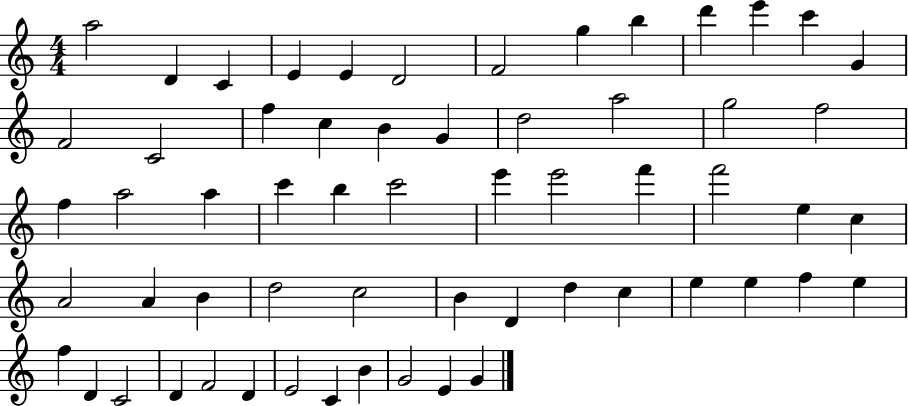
A5/h D4/q C4/q E4/q E4/q D4/h F4/h G5/q B5/q D6/q E6/q C6/q G4/q F4/h C4/h F5/q C5/q B4/q G4/q D5/h A5/h G5/h F5/h F5/q A5/h A5/q C6/q B5/q C6/h E6/q E6/h F6/q F6/h E5/q C5/q A4/h A4/q B4/q D5/h C5/h B4/q D4/q D5/q C5/q E5/q E5/q F5/q E5/q F5/q D4/q C4/h D4/q F4/h D4/q E4/h C4/q B4/q G4/h E4/q G4/q